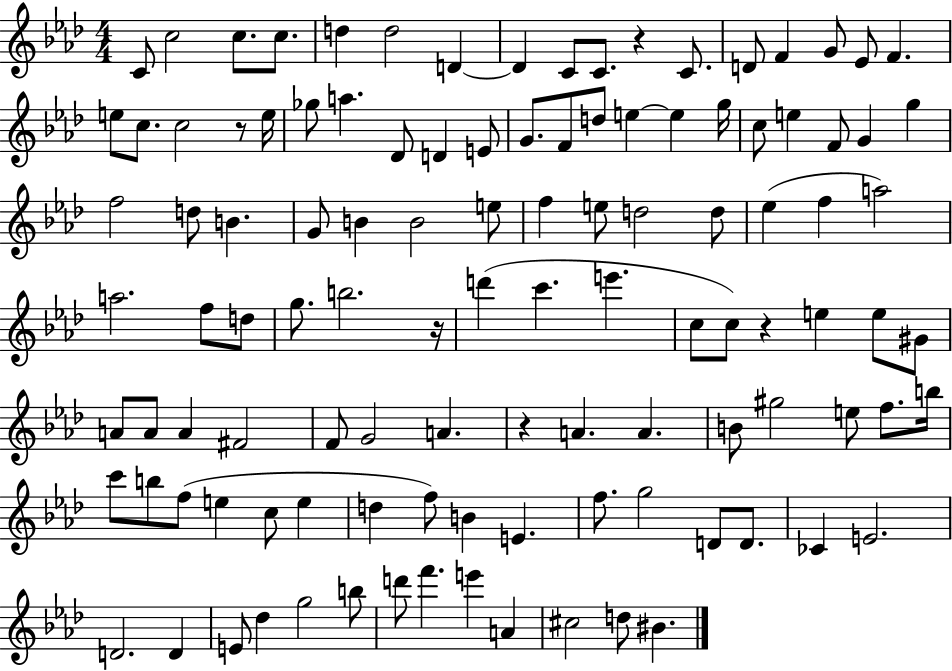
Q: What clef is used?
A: treble